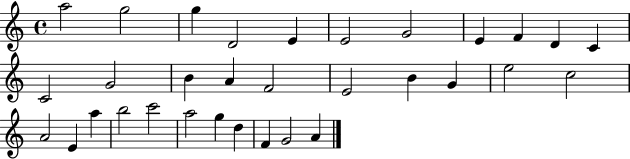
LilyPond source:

{
  \clef treble
  \time 4/4
  \defaultTimeSignature
  \key c \major
  a''2 g''2 | g''4 d'2 e'4 | e'2 g'2 | e'4 f'4 d'4 c'4 | \break c'2 g'2 | b'4 a'4 f'2 | e'2 b'4 g'4 | e''2 c''2 | \break a'2 e'4 a''4 | b''2 c'''2 | a''2 g''4 d''4 | f'4 g'2 a'4 | \break \bar "|."
}